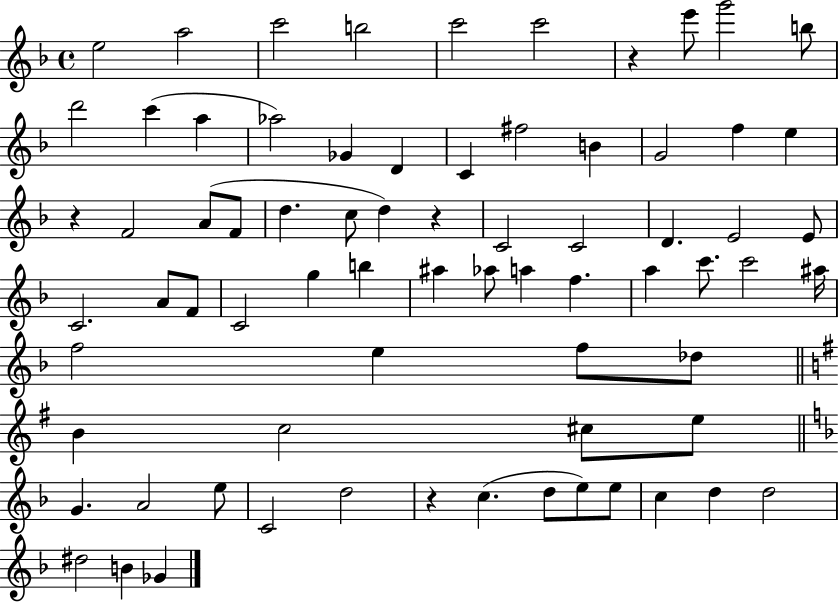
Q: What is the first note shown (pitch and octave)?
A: E5